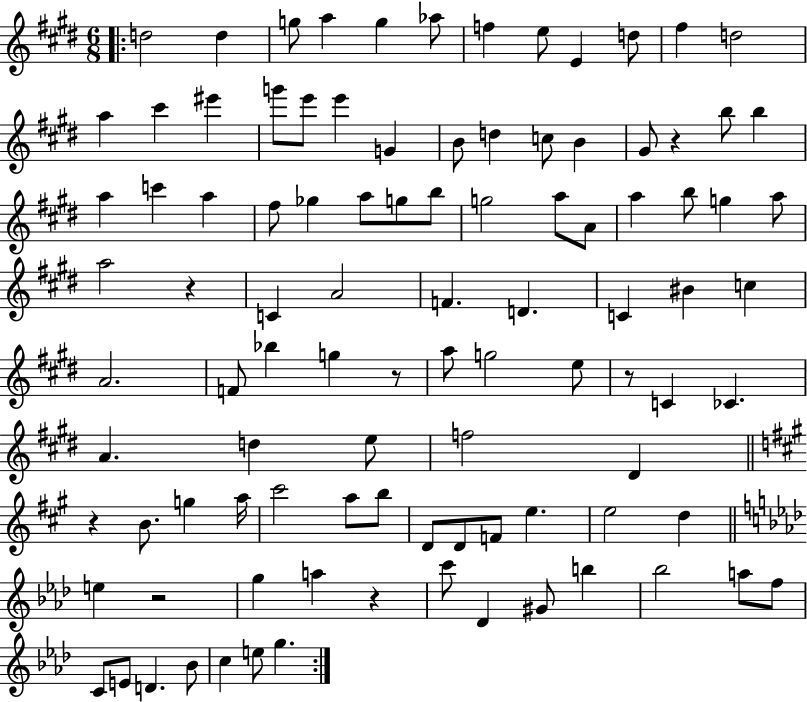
X:1
T:
M:6/8
L:1/8
K:E
|: =d4 =d2 | =g a2 =g2 _a | =f2 e E2 =d | f2 =d4 |
a2 c'2 ^e'2 | =g' e' e'2 =G2 | B =d2 =c B2 | G z2 b b2 |
a2 =c'2 a2 | f _g2 a =g b | =g4 a A | a2 b =g2 a |
a4 z2 | =C2 A4 | =F3 =D3 | =C2 ^B2 =c2 |
A6 | =F _b2 =g2 z | a =g4 e | z =C2 _C3 |
A3 =d2 e | =f4 D2 ||
K:A
z2 B3/2 =g2 a/2 | c'4 a b | D D =F e3 | e4 d2 ||
K:Ab
=e2 z4 | g2 =a2 z2 | c' D2 ^G =b2 | b4 =a f |
C =E =D3 B | c2 =e g3 :|